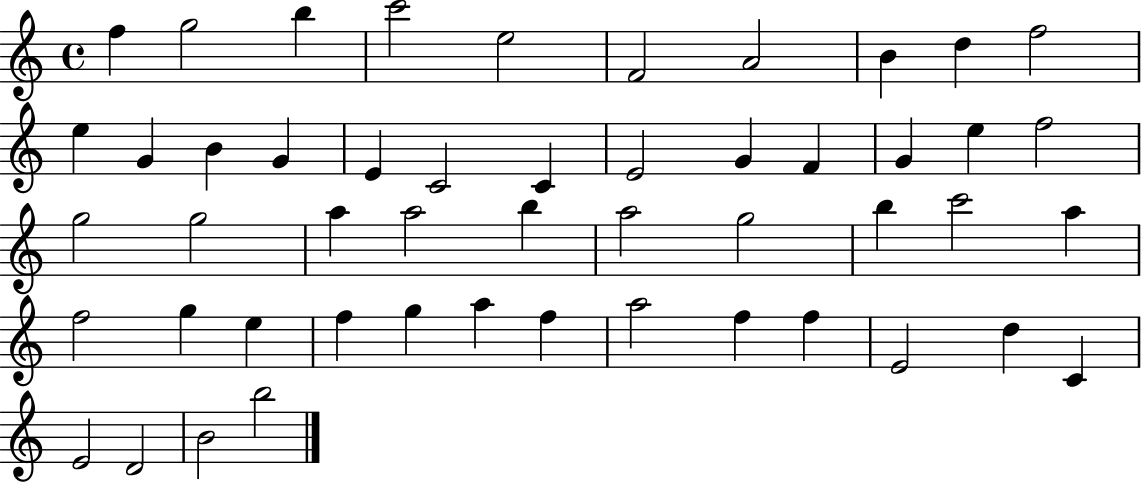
X:1
T:
M:C
L:1/8
K:C
f2 g4 b2 | c'4 e4 | F4 A4 | B2 d2 f4 |
e2 G2 B2 G2 | E2 C4 C2 | E4 G2 F2 | G2 e2 f4 |
g4 g4 | a2 a4 b2 | a4 g4 | b2 c'4 a2 |
f4 g2 e2 | f2 g2 a2 f2 | a4 f2 f2 | E4 d2 C2 |
E4 D4 | B4 b4 |]